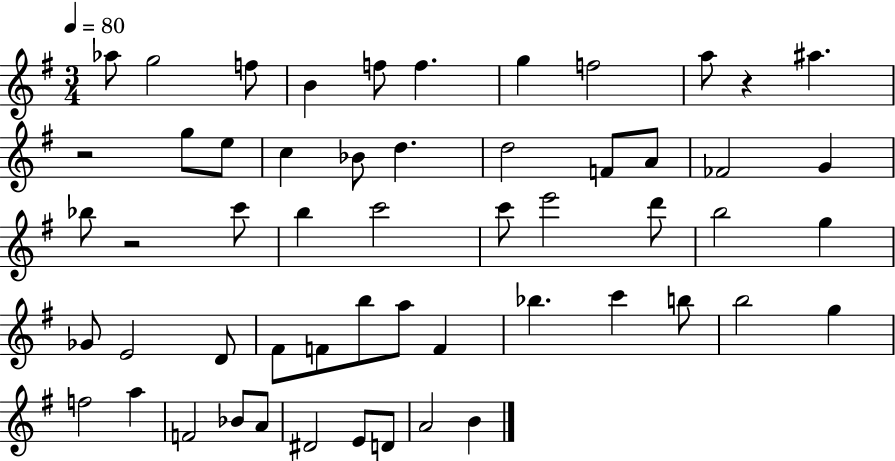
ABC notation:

X:1
T:
M:3/4
L:1/8
Q:1/4=80
K:G
_a g4 =f | B2 =f =f3 | g2 =f4 | a z2 ^a3 |
z4 g e | c2 _B d3 | d4 =F A | _F4 G2 |
_b z4 c' | b2 c'4 | c' e'4 d' | b4 g2 |
_G E4 D | F =F b a =F2 | _b3 c'2 =b | b4 g2 |
=f4 a2 | =F4 _B A | ^D4 E =D | A4 B2 |]